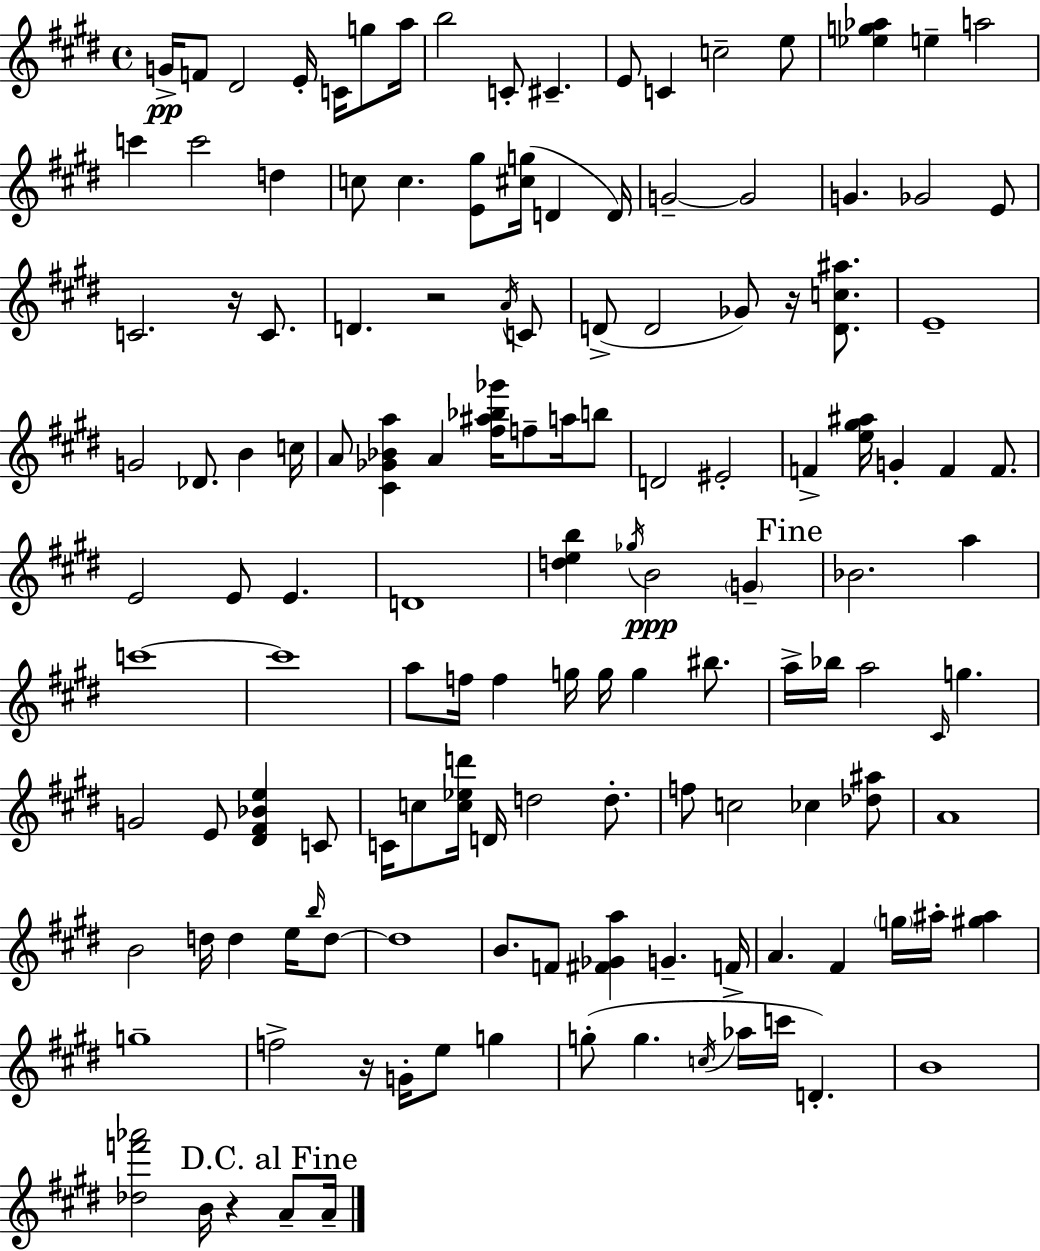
{
  \clef treble
  \time 4/4
  \defaultTimeSignature
  \key e \major
  g'16->\pp f'8 dis'2 e'16-. c'16 g''8 a''16 | b''2 c'8-. cis'4.-- | e'8 c'4 c''2-- e''8 | <ees'' g'' aes''>4 e''4-- a''2 | \break c'''4 c'''2 d''4 | c''8 c''4. <e' gis''>8 <cis'' g''>16( d'4 d'16) | g'2--~ g'2 | g'4. ges'2 e'8 | \break c'2. r16 c'8. | d'4. r2 \acciaccatura { a'16 } c'8 | d'8->( d'2 ges'8) r16 <d' c'' ais''>8. | e'1-- | \break g'2 des'8. b'4 c''16 | a'8 <cis' ges' bes' a''>4 a'4 <fis'' ais'' bes'' ges'''>16 f''8-- a''16 b''8 | d'2 eis'2-. | f'4-> <e'' gis'' ais''>16 g'4-. f'4 f'8. | \break e'2 e'8 e'4. | d'1 | <d'' e'' b''>4 \acciaccatura { ges''16 } b'2\ppp \parenthesize g'4-- | \once \override Score.RehearsalMark.break-visibility = #begin-of-line-invisible \once \override Score.RehearsalMark.self-alignment-X = #RIGHT \mark "Fine" bes'2. a''4 | \break c'''1~ | c'''1 | a''8 f''16 f''4 g''16 g''16 g''4 bis''8. | a''16-> bes''16 a''2 \grace { cis'16 } g''4. | \break g'2 e'8 <dis' fis' bes' e''>4 c'8 | c'16 c''8 <c'' ees'' d'''>16 d'16 d''2 d''8.-. | f''8 c''2 ces''4 <des'' ais''>8 | a'1 | \break b'2 d''16 d''4 e''16 \grace { b''16 } d''8~ | d''1 | b'8. f'8 <fis' ges' a''>4 g'4.-- f'16-> | a'4. fis'4 \parenthesize g''16 ais''16-. <gis'' ais''>4 | \break g''1-- | f''2-> r16 g'16-. e''8 g''4 | g''8-.( g''4. \acciaccatura { c''16 } aes''16 c'''16 d'4.-.) | b'1 | \break <des'' f''' aes'''>2 b'16 r4 a'8-- a'16-- | \once \override Score.RehearsalMark.break-visibility = #begin-of-line-invisible \once \override Score.RehearsalMark.self-alignment-X = #RIGHT \mark "D.C. al Fine" \bar "|."
}